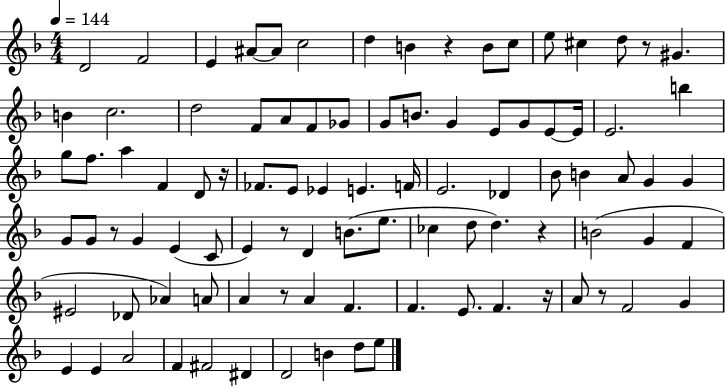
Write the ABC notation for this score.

X:1
T:
M:4/4
L:1/8
Q:1/4=144
K:F
D4 F4 | E2 ^A- ^A c4 | d2 =B2 z2 =B c | e ^c2 d z ^G3 |
=B2 c6 | d4 F A F _G | G =B3/2 G2 E G E- E/2 | E6 =b2 |
g f3/2 a2 F2 D z/2 | _F3/2 E _E2 =E3 =F/2 | E6 _D2 | B =B2 A G2 G2 |
G G z G2 (E2 C | E2) z D2 (=B3/2 e3/2 | _c2 d d3) z2 | (=B4 G2 F2 |
^E4 _D _A2) =A | A2 z A2 F3 | F3 E3/2 F3 z/2 | A z F4 G2 |
E2 E2 A4 | F2 ^F4 ^D2 | D4 =B2 d e |]